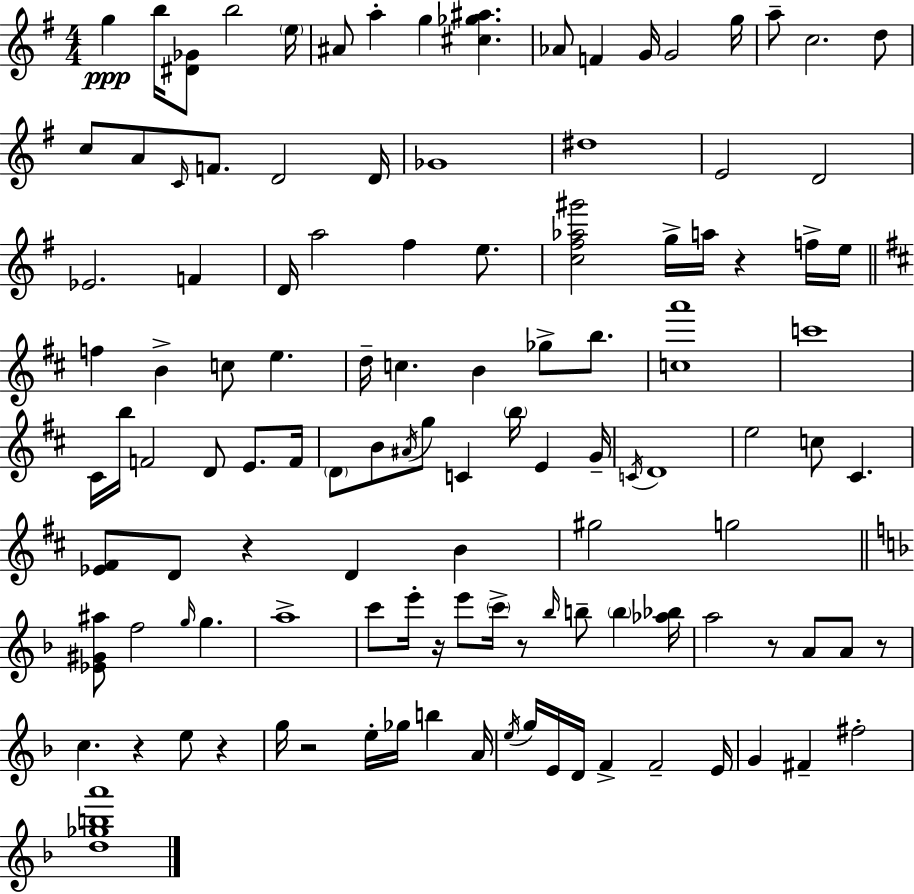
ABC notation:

X:1
T:
M:4/4
L:1/8
K:Em
!ppp!g2 b/2 [^D_G] b4 e/2 | ^A .=a2 g2 [^c_g^a]3 | _A =F2 G/2 G4 g/2 | !tenuto!a c6 d |
c A {C/2} =F3/2 D4 D/2 | _G8 | ^d8 | E4 D4 |
_E6 =F2 | D/2 a4 f2 e3/2 | [cf_a^g']4 !accent!=g/2 =a/2 z2 !accent!=f/2 e/2 ||
K:D
=f2 !accent!B2 =c e3 | !tenuto!d/2 =c3 B2 !accent!_g b3/2 | [=ca']8 | =c'8 |
C/2 b/2 =F4 D E3/2 =F/2 | D B {/^A/2} g =C2 b/2 E2 !tenuto!G/2 | {/=C/2} D8 | e4 =c ^C3 |
[_EF] D z2 D2 B2 | ^g4 =g4 ||
K:F
[_E^G^a] f4 {=g/2} =g3 | !accent!a8 | c' .e'/2 z/2 e' !accent!c'/2 z {b/2} !tenuto!=b =b2 [_a_b]/2 | a4 z A A z |
c3 z2 e z2 | g/2 z4 .e/2 _g/2 =b2 A/2 | {/e/2} g/2 E/2 D/2 !accent!F2 !tenuto!F4 E/2 | G2 !tenuto!^F2 .^f4 |
[d_g=ba']8 |]